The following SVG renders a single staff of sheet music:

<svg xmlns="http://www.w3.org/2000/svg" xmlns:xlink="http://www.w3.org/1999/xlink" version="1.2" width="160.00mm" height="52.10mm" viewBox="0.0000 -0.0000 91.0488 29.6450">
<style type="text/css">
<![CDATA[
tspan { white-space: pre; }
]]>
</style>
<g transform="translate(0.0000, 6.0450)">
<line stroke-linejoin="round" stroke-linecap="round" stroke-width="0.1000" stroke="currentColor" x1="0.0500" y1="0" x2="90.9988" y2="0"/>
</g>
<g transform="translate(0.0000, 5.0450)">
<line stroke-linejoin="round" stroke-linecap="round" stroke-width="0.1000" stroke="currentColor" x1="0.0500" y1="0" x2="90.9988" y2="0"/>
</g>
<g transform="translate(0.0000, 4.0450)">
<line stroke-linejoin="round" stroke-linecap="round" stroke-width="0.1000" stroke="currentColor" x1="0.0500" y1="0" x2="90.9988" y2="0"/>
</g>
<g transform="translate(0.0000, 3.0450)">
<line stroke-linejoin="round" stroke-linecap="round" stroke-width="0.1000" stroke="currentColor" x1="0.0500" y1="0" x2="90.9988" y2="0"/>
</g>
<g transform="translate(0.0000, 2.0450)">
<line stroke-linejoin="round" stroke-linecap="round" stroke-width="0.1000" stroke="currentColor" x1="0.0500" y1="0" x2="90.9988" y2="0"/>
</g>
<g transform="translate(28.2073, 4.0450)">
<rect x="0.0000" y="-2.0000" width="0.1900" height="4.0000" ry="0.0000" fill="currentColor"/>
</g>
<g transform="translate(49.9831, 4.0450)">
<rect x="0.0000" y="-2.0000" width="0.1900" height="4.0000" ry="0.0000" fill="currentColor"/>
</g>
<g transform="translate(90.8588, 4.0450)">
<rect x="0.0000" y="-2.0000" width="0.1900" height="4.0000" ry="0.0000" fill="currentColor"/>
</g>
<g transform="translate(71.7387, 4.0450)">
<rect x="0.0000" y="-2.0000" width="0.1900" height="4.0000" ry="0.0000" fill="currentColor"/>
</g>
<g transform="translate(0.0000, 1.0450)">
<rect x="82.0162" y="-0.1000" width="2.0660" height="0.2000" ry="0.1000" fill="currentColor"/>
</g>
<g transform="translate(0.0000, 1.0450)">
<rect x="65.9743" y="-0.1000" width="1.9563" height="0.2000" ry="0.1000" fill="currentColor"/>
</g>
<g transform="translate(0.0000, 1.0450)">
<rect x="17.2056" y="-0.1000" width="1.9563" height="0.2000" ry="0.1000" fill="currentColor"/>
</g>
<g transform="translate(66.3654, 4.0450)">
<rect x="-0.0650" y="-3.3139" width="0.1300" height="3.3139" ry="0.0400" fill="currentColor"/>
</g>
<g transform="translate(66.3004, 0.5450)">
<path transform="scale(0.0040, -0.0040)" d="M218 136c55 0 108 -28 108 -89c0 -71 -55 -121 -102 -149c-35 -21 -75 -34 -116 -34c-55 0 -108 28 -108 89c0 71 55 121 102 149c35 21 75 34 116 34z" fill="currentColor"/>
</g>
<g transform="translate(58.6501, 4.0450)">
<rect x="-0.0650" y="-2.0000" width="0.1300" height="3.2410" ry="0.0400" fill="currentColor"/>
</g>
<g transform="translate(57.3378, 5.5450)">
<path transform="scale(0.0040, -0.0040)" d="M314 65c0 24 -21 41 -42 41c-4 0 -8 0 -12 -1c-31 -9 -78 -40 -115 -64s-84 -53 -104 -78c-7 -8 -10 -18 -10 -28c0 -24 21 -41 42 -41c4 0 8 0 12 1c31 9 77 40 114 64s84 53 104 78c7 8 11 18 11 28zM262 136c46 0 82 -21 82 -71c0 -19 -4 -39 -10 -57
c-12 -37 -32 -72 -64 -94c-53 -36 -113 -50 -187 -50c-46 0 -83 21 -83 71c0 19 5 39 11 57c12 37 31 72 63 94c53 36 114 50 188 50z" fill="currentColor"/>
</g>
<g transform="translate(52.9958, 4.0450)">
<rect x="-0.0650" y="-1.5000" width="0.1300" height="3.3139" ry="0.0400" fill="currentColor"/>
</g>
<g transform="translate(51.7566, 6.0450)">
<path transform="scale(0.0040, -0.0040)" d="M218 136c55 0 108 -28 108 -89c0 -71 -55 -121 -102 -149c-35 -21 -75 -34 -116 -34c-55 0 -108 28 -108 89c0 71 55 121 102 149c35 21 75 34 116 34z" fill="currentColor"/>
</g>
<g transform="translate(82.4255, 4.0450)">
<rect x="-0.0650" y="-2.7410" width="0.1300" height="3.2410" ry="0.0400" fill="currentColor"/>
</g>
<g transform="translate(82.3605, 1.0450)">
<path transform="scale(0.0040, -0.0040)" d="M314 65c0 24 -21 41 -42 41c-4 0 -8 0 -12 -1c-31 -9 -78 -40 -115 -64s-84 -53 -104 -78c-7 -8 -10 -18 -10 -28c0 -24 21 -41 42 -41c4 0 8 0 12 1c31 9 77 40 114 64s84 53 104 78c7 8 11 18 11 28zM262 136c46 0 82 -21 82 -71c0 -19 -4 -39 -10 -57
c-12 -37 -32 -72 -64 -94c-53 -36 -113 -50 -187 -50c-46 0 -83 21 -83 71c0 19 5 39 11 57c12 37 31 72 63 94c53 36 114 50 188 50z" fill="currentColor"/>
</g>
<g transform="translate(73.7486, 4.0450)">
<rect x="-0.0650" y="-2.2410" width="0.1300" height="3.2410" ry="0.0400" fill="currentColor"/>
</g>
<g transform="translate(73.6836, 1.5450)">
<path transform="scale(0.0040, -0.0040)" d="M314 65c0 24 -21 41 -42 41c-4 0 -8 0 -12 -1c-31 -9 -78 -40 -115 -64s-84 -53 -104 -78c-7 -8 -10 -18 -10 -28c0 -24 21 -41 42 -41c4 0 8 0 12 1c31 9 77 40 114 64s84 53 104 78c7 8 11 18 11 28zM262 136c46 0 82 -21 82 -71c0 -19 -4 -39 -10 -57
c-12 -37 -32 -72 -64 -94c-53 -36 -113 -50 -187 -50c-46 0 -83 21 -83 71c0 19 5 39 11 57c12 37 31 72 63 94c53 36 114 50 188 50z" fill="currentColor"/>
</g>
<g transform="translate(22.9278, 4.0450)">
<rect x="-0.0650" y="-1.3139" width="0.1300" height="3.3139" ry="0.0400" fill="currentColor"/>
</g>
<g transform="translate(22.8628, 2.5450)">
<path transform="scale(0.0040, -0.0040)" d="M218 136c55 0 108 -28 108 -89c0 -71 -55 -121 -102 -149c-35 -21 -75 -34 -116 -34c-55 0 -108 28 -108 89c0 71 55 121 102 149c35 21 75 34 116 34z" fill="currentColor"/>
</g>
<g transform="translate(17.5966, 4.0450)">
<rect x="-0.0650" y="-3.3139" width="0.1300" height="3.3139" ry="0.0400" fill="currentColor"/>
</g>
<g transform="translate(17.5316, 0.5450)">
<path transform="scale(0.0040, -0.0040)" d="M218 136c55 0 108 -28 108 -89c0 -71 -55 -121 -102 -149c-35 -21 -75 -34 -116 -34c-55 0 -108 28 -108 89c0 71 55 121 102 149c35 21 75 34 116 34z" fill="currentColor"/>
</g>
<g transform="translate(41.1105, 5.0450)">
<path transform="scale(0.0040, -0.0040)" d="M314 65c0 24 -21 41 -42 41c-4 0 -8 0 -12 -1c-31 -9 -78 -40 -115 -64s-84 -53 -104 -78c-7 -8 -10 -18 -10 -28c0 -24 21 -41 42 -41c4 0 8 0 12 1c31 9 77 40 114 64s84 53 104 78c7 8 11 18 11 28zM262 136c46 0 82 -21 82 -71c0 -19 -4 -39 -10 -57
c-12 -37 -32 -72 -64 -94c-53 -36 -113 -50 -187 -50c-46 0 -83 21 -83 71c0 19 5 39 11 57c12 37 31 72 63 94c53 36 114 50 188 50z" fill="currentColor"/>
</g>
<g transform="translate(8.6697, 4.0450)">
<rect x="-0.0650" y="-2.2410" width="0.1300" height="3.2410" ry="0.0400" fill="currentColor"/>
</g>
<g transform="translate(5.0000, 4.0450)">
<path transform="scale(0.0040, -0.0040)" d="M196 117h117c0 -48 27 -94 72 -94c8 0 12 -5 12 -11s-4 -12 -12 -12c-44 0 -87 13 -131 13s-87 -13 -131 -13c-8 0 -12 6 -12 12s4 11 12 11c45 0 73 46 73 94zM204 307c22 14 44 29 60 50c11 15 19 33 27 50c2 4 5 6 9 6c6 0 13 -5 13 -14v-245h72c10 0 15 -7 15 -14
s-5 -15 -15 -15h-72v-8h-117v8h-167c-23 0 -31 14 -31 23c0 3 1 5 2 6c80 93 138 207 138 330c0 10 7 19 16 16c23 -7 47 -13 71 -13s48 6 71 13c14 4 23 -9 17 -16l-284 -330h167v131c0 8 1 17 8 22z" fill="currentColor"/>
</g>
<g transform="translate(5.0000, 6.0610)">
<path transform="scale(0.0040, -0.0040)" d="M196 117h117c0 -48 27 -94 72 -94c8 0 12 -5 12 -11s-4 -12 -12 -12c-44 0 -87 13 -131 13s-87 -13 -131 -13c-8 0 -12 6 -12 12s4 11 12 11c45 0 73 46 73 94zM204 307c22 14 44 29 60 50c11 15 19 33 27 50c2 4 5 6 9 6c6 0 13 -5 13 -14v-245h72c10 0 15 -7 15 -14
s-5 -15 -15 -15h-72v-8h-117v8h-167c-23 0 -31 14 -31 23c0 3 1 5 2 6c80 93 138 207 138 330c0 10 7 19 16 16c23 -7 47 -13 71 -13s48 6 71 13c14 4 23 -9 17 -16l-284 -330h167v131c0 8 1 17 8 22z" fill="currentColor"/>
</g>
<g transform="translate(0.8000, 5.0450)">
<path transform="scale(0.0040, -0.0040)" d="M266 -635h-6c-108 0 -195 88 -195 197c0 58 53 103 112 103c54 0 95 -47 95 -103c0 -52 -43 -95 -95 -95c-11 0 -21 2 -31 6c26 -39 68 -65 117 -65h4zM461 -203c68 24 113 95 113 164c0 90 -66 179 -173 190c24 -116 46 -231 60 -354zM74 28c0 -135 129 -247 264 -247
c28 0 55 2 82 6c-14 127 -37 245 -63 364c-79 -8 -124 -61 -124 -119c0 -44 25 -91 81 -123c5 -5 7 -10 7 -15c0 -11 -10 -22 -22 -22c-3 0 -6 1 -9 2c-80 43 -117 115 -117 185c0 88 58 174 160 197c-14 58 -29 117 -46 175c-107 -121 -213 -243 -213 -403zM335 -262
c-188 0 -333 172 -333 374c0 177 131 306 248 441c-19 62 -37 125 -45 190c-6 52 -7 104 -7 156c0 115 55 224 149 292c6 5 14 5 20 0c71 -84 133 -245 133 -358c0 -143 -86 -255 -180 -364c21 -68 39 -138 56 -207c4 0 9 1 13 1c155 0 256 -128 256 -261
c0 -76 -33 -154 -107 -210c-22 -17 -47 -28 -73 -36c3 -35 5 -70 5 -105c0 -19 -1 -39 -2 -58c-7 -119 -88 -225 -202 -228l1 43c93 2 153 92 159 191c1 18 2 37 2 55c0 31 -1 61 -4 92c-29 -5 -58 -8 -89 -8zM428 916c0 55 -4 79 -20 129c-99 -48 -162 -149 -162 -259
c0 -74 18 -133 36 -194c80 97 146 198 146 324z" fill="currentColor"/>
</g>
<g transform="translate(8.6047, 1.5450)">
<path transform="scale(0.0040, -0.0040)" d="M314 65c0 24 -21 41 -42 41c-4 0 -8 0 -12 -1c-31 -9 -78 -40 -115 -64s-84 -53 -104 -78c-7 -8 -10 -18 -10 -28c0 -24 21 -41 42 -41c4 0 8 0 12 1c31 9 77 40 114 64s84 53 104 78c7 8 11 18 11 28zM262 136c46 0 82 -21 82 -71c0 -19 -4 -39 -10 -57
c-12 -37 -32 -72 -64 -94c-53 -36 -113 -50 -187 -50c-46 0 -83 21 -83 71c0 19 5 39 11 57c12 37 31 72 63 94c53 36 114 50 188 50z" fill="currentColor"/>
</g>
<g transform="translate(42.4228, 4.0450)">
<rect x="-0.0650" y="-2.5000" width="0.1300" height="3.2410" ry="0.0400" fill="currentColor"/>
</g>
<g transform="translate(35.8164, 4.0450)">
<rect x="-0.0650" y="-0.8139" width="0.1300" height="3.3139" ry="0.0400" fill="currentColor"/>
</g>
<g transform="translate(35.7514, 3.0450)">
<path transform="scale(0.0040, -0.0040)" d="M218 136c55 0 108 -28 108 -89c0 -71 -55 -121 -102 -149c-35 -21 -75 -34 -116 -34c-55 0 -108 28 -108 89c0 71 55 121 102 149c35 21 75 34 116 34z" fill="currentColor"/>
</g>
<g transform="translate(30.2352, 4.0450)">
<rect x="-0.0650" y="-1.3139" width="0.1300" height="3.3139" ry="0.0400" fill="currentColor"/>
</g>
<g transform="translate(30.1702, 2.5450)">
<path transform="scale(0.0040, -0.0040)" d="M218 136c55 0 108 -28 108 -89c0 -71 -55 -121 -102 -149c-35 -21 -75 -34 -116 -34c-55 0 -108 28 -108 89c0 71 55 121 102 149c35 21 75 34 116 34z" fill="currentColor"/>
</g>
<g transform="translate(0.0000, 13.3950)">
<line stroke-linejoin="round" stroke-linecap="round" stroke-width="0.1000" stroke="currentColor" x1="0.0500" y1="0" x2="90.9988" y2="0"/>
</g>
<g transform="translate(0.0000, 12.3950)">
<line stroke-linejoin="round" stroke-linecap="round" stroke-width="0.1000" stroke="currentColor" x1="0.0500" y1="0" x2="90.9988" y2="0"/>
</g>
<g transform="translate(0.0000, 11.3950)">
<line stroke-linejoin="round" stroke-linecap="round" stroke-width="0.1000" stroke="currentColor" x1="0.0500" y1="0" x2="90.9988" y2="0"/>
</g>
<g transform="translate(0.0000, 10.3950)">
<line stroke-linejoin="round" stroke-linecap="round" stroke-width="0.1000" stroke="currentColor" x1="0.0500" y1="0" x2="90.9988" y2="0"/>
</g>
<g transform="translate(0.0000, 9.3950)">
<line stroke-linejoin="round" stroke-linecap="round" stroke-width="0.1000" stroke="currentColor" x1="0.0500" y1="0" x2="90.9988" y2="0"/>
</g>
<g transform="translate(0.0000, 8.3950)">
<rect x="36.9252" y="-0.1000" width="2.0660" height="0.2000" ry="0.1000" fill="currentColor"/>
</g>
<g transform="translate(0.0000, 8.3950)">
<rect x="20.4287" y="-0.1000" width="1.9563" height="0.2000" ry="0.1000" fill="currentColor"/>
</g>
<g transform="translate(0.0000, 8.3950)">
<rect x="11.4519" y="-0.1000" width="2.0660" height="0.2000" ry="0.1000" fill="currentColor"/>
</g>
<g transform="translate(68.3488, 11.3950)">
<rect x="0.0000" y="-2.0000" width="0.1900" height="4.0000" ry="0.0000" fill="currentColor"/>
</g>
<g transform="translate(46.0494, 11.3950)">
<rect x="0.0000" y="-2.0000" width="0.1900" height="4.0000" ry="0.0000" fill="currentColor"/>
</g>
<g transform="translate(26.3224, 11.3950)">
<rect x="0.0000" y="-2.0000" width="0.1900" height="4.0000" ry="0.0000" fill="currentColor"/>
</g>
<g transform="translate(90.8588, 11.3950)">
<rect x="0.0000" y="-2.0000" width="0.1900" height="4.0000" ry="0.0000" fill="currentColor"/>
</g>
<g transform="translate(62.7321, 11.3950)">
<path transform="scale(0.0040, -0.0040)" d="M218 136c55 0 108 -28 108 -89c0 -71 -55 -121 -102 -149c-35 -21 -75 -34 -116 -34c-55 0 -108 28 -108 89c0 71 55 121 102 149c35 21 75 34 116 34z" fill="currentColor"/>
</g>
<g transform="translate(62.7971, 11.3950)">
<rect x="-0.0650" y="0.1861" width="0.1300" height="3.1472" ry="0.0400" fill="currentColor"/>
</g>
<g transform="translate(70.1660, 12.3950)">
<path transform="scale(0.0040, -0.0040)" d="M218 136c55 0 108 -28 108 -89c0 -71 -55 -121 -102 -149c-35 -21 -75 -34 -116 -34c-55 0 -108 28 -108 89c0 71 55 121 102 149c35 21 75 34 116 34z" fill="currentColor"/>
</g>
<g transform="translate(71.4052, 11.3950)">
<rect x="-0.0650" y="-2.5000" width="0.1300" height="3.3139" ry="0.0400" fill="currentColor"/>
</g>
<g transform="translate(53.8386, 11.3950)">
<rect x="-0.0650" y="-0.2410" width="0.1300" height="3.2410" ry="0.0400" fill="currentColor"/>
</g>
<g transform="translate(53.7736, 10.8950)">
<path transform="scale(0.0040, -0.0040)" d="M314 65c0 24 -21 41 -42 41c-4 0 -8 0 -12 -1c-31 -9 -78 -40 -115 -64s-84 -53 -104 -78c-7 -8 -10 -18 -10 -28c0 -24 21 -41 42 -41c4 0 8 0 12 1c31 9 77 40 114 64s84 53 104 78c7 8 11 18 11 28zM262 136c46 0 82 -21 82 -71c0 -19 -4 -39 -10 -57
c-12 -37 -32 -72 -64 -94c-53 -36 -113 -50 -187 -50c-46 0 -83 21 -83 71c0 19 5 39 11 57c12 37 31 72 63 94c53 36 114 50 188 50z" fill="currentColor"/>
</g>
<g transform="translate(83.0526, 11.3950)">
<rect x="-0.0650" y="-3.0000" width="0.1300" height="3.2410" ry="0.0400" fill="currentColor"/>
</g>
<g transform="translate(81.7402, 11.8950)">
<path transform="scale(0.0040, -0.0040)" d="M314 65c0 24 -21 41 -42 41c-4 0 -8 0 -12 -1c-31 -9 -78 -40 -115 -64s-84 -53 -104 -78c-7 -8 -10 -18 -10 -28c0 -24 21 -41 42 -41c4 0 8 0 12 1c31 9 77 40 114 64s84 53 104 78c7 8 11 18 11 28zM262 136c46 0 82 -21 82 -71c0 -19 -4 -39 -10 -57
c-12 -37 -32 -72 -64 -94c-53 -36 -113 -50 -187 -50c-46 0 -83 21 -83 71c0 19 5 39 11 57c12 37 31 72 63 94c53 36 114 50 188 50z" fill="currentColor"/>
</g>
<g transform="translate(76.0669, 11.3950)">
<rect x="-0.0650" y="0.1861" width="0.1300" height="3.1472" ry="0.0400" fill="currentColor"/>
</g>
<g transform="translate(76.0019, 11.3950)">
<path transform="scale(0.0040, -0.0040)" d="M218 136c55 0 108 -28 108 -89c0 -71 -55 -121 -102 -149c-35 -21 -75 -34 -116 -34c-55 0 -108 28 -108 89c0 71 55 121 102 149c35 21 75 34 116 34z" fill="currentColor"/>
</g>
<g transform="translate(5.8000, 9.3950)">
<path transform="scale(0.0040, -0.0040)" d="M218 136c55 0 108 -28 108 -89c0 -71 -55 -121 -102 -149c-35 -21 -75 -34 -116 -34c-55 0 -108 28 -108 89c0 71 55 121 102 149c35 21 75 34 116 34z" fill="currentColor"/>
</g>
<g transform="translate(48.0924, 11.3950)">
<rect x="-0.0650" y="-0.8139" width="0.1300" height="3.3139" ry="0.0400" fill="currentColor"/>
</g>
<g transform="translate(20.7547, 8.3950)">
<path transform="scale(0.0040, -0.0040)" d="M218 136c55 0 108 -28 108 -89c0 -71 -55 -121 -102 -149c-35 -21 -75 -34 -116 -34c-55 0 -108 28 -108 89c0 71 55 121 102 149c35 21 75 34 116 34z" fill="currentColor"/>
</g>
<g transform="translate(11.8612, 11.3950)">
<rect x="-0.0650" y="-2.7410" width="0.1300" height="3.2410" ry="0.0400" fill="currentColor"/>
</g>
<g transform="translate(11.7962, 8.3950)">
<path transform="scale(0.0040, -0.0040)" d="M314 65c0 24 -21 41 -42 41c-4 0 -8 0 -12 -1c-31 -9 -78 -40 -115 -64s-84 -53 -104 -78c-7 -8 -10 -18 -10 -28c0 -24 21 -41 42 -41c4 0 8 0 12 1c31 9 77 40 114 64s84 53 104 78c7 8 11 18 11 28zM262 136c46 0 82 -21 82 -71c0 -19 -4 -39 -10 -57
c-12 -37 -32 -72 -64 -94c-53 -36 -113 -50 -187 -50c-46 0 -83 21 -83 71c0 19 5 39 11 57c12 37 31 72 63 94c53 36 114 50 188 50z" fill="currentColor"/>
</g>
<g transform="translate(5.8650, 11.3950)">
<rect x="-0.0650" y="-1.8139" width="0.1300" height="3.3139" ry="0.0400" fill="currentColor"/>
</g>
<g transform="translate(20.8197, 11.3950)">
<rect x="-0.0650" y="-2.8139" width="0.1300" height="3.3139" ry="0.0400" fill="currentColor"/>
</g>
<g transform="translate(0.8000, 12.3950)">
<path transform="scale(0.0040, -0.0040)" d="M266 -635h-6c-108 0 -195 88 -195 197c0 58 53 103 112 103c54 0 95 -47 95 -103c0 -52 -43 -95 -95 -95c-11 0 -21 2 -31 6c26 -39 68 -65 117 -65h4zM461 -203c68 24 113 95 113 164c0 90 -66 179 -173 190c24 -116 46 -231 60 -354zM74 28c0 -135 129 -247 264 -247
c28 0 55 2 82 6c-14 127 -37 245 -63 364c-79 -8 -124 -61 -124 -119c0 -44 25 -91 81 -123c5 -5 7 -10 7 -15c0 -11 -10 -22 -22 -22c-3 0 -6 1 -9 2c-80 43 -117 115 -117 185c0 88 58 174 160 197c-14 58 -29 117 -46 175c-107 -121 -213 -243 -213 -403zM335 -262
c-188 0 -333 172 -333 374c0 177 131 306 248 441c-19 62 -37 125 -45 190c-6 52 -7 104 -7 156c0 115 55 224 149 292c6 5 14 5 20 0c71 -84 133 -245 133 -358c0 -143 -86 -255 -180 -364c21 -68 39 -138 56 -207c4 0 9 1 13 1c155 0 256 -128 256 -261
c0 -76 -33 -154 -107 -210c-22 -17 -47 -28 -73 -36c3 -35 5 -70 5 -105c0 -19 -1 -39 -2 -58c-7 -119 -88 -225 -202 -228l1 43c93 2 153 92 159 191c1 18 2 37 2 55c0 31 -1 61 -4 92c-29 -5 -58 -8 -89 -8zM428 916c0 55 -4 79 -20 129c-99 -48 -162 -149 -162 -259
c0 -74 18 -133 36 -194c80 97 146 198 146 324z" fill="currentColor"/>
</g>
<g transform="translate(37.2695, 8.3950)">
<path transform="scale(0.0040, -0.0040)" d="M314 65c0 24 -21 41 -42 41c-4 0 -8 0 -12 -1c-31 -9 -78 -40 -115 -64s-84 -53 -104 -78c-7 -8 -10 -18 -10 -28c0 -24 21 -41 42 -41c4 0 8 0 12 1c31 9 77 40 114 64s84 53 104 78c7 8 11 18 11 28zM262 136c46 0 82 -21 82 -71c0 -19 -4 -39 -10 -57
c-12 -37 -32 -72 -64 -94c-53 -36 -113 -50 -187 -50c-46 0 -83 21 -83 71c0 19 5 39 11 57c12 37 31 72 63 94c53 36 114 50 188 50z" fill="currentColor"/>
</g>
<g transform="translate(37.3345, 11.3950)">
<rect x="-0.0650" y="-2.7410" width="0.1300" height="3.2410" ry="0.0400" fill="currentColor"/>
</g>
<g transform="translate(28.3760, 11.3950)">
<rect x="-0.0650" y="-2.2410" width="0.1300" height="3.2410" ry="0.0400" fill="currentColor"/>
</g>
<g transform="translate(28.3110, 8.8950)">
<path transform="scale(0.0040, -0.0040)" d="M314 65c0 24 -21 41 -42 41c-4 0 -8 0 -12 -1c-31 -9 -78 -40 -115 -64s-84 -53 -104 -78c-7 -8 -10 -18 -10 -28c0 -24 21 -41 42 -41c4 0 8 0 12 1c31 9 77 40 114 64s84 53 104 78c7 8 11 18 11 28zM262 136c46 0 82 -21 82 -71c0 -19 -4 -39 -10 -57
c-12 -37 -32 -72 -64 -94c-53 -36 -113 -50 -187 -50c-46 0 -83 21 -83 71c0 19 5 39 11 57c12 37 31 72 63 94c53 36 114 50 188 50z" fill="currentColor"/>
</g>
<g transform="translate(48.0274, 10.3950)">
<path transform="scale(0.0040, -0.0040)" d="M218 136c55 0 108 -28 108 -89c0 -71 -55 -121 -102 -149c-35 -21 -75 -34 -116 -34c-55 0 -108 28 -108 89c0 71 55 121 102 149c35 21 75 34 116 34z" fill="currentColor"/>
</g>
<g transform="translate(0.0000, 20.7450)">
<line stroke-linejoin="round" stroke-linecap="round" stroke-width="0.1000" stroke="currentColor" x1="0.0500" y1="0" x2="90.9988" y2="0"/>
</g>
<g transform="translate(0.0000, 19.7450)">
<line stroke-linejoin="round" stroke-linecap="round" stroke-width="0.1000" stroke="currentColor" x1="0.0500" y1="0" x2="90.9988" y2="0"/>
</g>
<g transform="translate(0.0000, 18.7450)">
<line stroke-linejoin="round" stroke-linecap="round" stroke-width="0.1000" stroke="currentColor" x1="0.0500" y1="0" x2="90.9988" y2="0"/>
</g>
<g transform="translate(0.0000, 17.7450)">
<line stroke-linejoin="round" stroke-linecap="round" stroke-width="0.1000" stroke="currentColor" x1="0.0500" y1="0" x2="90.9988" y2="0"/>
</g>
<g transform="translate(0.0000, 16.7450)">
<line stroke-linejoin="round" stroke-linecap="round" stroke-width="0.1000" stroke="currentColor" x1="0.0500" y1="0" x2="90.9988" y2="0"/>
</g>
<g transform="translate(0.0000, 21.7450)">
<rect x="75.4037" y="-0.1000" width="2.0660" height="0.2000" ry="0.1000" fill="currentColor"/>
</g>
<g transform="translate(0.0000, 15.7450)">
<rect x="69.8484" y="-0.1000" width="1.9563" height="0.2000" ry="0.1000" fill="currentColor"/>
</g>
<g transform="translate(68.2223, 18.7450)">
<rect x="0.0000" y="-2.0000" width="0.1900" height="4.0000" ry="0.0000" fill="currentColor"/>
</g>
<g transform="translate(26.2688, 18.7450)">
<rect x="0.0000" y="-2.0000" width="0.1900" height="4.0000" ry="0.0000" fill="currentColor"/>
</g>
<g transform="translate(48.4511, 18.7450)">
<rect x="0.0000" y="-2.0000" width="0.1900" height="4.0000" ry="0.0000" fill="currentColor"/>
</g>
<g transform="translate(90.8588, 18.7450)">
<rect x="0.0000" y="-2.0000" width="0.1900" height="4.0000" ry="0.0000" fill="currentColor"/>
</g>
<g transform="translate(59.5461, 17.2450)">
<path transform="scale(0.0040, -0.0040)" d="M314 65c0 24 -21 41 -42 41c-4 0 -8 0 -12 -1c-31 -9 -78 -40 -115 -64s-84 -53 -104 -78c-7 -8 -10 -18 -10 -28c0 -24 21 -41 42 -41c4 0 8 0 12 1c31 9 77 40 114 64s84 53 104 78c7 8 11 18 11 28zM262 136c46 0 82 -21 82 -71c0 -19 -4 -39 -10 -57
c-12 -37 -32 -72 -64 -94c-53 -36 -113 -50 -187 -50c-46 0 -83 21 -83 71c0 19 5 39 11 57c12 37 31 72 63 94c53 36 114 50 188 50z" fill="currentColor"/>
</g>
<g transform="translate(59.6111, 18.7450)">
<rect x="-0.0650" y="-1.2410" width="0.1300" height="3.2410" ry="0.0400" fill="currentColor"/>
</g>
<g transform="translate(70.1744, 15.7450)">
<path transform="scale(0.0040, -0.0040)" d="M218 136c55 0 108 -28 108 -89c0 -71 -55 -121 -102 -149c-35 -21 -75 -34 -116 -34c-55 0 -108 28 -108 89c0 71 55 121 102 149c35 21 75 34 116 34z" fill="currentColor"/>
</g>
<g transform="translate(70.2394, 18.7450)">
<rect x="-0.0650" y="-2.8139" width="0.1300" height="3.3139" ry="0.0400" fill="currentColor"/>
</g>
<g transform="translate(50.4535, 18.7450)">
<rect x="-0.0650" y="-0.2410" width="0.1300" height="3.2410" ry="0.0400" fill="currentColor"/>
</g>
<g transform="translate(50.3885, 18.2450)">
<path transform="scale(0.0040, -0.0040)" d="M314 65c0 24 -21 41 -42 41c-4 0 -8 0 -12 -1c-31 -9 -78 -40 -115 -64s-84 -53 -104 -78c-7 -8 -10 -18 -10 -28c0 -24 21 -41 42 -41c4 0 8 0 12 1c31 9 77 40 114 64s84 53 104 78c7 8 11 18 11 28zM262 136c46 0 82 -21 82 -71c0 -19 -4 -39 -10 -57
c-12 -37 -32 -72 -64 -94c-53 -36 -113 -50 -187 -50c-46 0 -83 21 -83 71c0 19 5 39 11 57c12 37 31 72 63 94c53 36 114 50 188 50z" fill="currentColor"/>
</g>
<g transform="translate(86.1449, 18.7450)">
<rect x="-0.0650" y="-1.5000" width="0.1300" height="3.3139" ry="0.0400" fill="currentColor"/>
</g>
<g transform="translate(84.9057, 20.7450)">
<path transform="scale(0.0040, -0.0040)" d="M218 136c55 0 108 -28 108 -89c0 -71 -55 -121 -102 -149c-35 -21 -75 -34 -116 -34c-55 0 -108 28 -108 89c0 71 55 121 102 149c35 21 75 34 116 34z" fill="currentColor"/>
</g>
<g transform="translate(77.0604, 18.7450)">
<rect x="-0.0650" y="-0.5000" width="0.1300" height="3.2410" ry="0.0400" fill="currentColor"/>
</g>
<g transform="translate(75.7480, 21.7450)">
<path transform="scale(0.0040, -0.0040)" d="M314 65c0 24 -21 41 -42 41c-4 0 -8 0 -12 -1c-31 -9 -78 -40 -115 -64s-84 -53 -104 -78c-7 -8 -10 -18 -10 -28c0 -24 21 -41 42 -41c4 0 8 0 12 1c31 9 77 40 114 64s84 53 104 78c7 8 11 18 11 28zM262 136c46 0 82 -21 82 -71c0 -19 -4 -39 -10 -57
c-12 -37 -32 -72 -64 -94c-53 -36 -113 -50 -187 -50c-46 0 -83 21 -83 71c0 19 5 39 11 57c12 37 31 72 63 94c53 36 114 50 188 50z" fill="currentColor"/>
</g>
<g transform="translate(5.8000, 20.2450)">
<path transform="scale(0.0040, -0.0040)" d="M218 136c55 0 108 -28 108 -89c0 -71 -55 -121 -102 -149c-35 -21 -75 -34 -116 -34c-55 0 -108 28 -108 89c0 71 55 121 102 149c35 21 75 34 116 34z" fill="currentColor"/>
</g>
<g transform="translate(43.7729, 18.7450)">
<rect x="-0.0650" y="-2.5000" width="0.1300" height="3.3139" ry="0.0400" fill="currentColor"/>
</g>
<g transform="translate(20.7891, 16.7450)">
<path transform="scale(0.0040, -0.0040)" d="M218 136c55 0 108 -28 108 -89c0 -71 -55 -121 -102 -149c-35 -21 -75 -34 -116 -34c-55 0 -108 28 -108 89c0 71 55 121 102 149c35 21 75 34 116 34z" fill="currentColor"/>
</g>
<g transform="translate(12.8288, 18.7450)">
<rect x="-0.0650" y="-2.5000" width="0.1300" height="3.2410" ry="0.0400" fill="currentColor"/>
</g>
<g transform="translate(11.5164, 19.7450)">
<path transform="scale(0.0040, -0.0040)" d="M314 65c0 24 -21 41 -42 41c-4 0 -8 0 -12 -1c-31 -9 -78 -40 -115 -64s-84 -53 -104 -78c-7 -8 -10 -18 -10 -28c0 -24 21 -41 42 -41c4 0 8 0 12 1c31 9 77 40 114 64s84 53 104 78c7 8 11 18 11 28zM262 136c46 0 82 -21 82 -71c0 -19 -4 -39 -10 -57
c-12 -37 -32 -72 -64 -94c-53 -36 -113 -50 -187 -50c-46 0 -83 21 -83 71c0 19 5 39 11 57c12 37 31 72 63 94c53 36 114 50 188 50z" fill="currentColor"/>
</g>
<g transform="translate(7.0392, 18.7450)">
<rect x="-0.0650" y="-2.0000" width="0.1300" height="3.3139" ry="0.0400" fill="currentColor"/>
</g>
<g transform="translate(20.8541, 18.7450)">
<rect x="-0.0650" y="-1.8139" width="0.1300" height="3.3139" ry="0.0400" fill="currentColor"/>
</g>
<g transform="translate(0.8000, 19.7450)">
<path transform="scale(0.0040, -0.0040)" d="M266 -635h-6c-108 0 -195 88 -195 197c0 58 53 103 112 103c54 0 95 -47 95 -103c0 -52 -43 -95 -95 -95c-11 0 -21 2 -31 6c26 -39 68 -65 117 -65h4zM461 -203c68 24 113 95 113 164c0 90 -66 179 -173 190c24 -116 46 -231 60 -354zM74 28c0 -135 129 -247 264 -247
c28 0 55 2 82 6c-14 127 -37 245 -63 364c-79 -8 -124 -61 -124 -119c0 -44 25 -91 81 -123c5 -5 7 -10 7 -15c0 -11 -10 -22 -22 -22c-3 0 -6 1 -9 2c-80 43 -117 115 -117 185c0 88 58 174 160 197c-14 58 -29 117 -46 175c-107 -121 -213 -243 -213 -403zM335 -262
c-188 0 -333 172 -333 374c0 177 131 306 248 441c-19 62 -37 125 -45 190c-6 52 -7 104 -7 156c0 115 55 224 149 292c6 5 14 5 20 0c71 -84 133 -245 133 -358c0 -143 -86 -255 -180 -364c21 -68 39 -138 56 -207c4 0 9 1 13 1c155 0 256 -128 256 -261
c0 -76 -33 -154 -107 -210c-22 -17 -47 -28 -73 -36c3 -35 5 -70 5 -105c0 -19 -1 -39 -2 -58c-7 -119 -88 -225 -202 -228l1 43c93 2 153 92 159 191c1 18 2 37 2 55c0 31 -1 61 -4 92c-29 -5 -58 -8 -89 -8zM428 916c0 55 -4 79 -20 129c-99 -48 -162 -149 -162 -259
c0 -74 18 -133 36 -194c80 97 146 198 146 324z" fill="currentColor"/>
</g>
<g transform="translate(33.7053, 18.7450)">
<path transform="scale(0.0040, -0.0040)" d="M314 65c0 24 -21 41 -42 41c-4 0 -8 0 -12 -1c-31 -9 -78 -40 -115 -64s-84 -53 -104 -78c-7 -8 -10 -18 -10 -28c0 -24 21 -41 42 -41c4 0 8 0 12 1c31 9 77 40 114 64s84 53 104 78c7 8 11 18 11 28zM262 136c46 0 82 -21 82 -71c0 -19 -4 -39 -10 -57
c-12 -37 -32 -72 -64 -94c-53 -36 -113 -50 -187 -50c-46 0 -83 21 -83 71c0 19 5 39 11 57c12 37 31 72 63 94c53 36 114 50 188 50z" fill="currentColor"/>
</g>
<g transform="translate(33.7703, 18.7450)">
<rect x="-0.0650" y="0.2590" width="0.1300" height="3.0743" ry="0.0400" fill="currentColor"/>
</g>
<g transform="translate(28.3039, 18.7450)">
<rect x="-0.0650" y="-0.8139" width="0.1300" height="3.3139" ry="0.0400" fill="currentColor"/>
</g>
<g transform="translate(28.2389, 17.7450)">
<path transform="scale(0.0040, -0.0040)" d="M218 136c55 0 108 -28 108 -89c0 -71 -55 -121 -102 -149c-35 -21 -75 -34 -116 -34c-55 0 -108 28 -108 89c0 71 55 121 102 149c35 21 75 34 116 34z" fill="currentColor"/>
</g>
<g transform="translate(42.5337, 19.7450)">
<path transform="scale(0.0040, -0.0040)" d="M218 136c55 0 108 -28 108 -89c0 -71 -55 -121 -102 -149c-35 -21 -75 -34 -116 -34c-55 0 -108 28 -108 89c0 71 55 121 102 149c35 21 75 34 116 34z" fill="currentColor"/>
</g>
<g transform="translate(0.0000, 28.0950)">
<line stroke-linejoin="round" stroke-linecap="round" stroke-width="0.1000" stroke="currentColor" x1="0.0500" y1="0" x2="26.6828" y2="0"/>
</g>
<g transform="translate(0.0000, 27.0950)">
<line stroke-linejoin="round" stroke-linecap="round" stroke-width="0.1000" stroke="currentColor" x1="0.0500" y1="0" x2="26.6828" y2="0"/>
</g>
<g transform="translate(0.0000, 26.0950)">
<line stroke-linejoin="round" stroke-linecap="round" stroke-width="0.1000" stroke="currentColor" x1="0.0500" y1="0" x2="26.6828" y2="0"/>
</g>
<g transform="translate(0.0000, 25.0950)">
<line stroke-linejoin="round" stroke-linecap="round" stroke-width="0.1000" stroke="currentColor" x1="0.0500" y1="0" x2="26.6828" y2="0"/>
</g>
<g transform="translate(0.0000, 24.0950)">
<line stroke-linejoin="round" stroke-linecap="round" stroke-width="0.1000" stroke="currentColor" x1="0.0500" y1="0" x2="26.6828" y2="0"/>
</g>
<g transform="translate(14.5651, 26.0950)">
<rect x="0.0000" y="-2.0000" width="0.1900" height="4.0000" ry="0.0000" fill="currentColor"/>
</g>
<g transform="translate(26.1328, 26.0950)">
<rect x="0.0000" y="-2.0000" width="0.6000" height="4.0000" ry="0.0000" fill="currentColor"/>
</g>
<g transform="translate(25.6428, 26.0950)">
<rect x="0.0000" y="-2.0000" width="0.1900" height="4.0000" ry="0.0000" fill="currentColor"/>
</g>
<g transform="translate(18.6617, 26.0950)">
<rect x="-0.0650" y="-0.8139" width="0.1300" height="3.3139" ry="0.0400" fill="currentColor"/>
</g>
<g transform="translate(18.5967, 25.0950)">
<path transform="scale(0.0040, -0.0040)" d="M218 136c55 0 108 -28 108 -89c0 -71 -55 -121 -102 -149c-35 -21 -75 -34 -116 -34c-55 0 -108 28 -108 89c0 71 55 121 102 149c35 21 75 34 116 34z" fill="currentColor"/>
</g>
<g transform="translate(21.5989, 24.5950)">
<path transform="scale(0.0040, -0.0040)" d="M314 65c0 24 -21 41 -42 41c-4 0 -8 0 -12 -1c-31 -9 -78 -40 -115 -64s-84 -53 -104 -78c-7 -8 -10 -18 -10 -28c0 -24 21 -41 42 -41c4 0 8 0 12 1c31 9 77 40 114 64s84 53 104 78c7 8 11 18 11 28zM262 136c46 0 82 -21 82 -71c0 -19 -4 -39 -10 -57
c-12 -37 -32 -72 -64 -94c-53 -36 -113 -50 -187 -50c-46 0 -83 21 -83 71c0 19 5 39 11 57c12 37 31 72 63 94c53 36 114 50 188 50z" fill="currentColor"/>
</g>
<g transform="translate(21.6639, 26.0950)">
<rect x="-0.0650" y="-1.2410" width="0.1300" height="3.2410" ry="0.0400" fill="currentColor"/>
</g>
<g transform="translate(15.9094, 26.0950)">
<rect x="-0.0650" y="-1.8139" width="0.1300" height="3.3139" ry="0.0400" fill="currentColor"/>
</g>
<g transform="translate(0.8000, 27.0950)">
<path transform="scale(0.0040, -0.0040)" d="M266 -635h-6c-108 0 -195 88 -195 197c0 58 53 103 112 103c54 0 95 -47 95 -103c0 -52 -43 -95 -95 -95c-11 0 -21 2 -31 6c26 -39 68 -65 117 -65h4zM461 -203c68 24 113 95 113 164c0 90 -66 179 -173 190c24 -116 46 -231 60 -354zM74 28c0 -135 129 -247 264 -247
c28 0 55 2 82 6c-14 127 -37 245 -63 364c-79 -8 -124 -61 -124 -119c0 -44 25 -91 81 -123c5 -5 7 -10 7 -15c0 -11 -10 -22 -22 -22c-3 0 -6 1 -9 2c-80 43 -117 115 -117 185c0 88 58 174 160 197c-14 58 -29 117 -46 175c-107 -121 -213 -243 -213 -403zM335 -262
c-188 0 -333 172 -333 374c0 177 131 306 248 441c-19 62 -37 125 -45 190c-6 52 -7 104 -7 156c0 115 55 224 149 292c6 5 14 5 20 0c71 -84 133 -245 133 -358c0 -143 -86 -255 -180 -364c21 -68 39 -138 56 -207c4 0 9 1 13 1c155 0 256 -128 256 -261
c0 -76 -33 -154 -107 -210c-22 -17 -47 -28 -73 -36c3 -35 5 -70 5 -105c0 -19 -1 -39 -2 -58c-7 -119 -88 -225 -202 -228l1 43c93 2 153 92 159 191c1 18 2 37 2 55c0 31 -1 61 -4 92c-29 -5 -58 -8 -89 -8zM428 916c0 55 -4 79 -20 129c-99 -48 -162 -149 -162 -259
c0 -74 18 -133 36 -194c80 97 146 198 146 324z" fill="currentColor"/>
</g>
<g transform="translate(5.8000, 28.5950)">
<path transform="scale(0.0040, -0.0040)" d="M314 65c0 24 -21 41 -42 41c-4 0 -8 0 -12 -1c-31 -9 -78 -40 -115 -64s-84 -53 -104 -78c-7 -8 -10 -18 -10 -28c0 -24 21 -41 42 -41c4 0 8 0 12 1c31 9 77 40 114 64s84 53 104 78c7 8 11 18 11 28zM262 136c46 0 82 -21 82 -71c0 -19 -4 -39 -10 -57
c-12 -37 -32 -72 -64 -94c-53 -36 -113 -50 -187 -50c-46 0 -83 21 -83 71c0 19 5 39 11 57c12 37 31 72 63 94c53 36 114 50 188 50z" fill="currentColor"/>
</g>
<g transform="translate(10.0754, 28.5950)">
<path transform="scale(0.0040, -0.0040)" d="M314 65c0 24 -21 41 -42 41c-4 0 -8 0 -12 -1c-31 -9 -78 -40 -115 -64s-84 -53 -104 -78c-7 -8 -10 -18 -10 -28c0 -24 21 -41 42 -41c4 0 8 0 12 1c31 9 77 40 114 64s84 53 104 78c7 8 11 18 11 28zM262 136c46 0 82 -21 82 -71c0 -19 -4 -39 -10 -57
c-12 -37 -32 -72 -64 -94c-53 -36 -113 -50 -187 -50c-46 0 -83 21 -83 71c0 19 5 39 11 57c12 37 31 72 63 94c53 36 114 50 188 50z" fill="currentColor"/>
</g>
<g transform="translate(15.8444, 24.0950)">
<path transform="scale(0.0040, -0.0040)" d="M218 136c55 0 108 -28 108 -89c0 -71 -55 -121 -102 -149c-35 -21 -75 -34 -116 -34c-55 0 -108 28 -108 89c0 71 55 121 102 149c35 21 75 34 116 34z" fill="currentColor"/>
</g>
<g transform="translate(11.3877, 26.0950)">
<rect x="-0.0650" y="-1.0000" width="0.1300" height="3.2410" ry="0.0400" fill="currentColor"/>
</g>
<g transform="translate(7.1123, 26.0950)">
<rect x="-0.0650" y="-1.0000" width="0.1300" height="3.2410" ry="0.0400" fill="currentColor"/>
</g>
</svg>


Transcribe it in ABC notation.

X:1
T:
M:4/4
L:1/8
K:C
g4 b2 e2 | e2 d2 G4 | E2 F4 b2 | g4 a4 |
f2 a4 a2 | g4 a4 | d2 c4 B2 | G2 B2 A4 |
F2 G4 f2 | d2 B4 G2 | c4 e4 | a2 C4 E2 |
D4 D4 | f2 d2 e4 |]